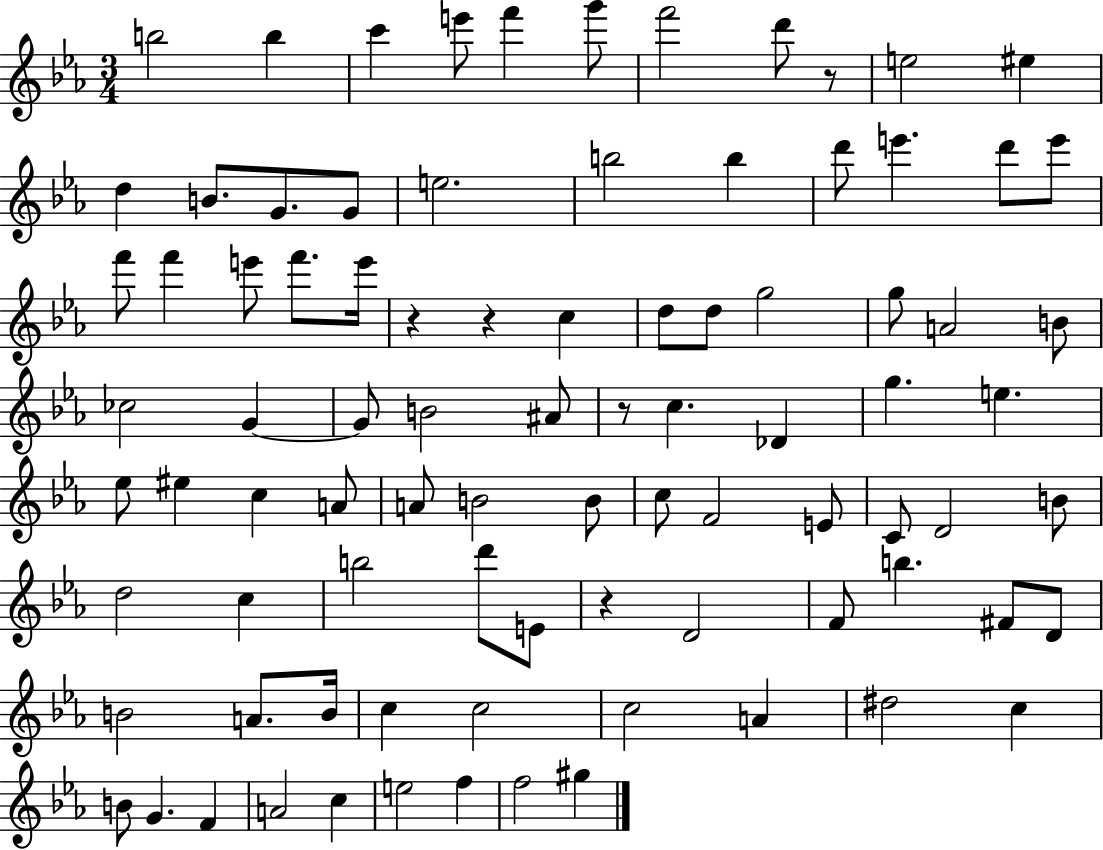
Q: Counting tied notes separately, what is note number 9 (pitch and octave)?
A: E5